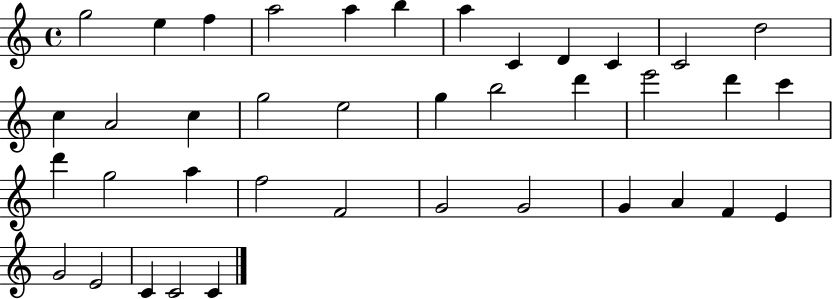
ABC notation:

X:1
T:
M:C
L:1/8
K:C
g4 e2 f2 | a4 a2 b2 | a2 C2 D2 C2 | C4 d4 |
c2 A4 c2 | g4 e4 | g2 b4 d'2 | e'4 d'2 c'2 |
d'2 g4 a2 | f4 F4 | G4 G4 | G2 A2 F2 E2 |
G4 E4 | C2 C4 C2 |]